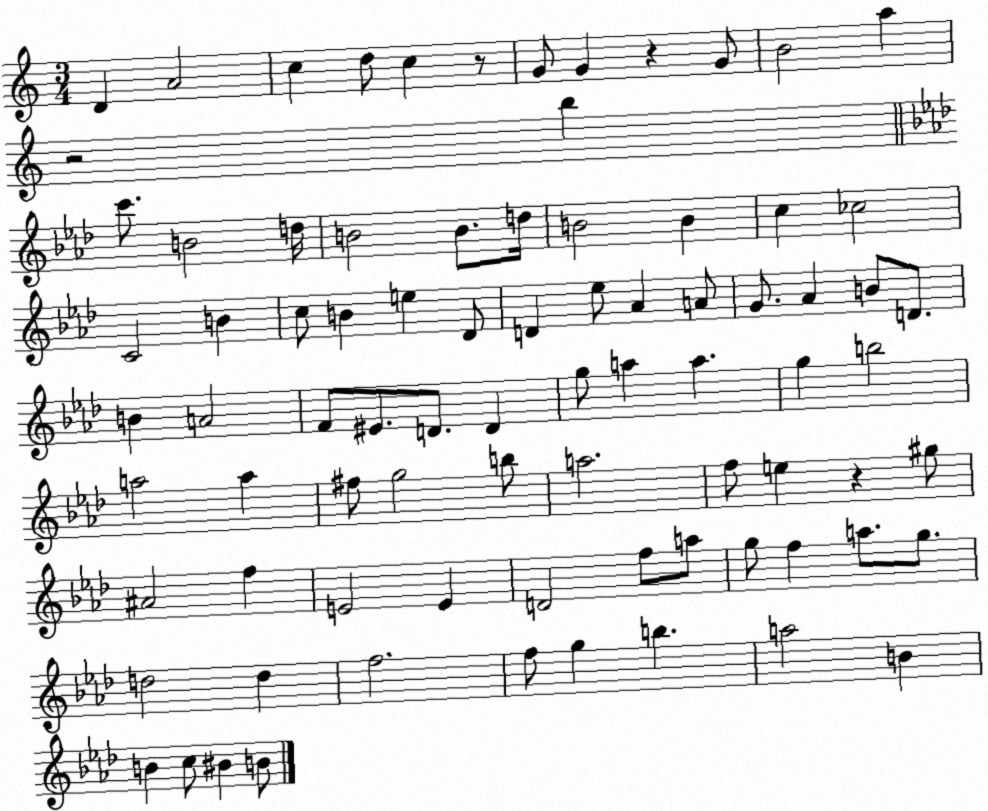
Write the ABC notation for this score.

X:1
T:
M:3/4
L:1/8
K:C
D2 A4 | c2 d c2 z | G G2 z2 G | B4 a2 |
z4 b2 ||
K:Ab
c'3/2 =B4 =d/2 | =B4 =B3/2 =d/2 | =B4 =B2 | c2 _c4 |
C4 =B2 | c =B2 =e2 D | =D2 e A2 =A | G3/2 A2 =B =D3/2 |
=B2 =A4 | F ^E3/2 =D3/2 =D2 | g =a2 =a3 | g2 =b4 |
=a4 =a2 | ^f g4 =b | =a6 | f =e2 z2 ^g |
^A4 f2 | =E4 =E2 | =D4 f =a | g f2 =a3/2 g3/2 |
=d4 =d2 | f6 | f g2 =b3 | =a4 =B2 |
=B2 c ^B2 =B |]